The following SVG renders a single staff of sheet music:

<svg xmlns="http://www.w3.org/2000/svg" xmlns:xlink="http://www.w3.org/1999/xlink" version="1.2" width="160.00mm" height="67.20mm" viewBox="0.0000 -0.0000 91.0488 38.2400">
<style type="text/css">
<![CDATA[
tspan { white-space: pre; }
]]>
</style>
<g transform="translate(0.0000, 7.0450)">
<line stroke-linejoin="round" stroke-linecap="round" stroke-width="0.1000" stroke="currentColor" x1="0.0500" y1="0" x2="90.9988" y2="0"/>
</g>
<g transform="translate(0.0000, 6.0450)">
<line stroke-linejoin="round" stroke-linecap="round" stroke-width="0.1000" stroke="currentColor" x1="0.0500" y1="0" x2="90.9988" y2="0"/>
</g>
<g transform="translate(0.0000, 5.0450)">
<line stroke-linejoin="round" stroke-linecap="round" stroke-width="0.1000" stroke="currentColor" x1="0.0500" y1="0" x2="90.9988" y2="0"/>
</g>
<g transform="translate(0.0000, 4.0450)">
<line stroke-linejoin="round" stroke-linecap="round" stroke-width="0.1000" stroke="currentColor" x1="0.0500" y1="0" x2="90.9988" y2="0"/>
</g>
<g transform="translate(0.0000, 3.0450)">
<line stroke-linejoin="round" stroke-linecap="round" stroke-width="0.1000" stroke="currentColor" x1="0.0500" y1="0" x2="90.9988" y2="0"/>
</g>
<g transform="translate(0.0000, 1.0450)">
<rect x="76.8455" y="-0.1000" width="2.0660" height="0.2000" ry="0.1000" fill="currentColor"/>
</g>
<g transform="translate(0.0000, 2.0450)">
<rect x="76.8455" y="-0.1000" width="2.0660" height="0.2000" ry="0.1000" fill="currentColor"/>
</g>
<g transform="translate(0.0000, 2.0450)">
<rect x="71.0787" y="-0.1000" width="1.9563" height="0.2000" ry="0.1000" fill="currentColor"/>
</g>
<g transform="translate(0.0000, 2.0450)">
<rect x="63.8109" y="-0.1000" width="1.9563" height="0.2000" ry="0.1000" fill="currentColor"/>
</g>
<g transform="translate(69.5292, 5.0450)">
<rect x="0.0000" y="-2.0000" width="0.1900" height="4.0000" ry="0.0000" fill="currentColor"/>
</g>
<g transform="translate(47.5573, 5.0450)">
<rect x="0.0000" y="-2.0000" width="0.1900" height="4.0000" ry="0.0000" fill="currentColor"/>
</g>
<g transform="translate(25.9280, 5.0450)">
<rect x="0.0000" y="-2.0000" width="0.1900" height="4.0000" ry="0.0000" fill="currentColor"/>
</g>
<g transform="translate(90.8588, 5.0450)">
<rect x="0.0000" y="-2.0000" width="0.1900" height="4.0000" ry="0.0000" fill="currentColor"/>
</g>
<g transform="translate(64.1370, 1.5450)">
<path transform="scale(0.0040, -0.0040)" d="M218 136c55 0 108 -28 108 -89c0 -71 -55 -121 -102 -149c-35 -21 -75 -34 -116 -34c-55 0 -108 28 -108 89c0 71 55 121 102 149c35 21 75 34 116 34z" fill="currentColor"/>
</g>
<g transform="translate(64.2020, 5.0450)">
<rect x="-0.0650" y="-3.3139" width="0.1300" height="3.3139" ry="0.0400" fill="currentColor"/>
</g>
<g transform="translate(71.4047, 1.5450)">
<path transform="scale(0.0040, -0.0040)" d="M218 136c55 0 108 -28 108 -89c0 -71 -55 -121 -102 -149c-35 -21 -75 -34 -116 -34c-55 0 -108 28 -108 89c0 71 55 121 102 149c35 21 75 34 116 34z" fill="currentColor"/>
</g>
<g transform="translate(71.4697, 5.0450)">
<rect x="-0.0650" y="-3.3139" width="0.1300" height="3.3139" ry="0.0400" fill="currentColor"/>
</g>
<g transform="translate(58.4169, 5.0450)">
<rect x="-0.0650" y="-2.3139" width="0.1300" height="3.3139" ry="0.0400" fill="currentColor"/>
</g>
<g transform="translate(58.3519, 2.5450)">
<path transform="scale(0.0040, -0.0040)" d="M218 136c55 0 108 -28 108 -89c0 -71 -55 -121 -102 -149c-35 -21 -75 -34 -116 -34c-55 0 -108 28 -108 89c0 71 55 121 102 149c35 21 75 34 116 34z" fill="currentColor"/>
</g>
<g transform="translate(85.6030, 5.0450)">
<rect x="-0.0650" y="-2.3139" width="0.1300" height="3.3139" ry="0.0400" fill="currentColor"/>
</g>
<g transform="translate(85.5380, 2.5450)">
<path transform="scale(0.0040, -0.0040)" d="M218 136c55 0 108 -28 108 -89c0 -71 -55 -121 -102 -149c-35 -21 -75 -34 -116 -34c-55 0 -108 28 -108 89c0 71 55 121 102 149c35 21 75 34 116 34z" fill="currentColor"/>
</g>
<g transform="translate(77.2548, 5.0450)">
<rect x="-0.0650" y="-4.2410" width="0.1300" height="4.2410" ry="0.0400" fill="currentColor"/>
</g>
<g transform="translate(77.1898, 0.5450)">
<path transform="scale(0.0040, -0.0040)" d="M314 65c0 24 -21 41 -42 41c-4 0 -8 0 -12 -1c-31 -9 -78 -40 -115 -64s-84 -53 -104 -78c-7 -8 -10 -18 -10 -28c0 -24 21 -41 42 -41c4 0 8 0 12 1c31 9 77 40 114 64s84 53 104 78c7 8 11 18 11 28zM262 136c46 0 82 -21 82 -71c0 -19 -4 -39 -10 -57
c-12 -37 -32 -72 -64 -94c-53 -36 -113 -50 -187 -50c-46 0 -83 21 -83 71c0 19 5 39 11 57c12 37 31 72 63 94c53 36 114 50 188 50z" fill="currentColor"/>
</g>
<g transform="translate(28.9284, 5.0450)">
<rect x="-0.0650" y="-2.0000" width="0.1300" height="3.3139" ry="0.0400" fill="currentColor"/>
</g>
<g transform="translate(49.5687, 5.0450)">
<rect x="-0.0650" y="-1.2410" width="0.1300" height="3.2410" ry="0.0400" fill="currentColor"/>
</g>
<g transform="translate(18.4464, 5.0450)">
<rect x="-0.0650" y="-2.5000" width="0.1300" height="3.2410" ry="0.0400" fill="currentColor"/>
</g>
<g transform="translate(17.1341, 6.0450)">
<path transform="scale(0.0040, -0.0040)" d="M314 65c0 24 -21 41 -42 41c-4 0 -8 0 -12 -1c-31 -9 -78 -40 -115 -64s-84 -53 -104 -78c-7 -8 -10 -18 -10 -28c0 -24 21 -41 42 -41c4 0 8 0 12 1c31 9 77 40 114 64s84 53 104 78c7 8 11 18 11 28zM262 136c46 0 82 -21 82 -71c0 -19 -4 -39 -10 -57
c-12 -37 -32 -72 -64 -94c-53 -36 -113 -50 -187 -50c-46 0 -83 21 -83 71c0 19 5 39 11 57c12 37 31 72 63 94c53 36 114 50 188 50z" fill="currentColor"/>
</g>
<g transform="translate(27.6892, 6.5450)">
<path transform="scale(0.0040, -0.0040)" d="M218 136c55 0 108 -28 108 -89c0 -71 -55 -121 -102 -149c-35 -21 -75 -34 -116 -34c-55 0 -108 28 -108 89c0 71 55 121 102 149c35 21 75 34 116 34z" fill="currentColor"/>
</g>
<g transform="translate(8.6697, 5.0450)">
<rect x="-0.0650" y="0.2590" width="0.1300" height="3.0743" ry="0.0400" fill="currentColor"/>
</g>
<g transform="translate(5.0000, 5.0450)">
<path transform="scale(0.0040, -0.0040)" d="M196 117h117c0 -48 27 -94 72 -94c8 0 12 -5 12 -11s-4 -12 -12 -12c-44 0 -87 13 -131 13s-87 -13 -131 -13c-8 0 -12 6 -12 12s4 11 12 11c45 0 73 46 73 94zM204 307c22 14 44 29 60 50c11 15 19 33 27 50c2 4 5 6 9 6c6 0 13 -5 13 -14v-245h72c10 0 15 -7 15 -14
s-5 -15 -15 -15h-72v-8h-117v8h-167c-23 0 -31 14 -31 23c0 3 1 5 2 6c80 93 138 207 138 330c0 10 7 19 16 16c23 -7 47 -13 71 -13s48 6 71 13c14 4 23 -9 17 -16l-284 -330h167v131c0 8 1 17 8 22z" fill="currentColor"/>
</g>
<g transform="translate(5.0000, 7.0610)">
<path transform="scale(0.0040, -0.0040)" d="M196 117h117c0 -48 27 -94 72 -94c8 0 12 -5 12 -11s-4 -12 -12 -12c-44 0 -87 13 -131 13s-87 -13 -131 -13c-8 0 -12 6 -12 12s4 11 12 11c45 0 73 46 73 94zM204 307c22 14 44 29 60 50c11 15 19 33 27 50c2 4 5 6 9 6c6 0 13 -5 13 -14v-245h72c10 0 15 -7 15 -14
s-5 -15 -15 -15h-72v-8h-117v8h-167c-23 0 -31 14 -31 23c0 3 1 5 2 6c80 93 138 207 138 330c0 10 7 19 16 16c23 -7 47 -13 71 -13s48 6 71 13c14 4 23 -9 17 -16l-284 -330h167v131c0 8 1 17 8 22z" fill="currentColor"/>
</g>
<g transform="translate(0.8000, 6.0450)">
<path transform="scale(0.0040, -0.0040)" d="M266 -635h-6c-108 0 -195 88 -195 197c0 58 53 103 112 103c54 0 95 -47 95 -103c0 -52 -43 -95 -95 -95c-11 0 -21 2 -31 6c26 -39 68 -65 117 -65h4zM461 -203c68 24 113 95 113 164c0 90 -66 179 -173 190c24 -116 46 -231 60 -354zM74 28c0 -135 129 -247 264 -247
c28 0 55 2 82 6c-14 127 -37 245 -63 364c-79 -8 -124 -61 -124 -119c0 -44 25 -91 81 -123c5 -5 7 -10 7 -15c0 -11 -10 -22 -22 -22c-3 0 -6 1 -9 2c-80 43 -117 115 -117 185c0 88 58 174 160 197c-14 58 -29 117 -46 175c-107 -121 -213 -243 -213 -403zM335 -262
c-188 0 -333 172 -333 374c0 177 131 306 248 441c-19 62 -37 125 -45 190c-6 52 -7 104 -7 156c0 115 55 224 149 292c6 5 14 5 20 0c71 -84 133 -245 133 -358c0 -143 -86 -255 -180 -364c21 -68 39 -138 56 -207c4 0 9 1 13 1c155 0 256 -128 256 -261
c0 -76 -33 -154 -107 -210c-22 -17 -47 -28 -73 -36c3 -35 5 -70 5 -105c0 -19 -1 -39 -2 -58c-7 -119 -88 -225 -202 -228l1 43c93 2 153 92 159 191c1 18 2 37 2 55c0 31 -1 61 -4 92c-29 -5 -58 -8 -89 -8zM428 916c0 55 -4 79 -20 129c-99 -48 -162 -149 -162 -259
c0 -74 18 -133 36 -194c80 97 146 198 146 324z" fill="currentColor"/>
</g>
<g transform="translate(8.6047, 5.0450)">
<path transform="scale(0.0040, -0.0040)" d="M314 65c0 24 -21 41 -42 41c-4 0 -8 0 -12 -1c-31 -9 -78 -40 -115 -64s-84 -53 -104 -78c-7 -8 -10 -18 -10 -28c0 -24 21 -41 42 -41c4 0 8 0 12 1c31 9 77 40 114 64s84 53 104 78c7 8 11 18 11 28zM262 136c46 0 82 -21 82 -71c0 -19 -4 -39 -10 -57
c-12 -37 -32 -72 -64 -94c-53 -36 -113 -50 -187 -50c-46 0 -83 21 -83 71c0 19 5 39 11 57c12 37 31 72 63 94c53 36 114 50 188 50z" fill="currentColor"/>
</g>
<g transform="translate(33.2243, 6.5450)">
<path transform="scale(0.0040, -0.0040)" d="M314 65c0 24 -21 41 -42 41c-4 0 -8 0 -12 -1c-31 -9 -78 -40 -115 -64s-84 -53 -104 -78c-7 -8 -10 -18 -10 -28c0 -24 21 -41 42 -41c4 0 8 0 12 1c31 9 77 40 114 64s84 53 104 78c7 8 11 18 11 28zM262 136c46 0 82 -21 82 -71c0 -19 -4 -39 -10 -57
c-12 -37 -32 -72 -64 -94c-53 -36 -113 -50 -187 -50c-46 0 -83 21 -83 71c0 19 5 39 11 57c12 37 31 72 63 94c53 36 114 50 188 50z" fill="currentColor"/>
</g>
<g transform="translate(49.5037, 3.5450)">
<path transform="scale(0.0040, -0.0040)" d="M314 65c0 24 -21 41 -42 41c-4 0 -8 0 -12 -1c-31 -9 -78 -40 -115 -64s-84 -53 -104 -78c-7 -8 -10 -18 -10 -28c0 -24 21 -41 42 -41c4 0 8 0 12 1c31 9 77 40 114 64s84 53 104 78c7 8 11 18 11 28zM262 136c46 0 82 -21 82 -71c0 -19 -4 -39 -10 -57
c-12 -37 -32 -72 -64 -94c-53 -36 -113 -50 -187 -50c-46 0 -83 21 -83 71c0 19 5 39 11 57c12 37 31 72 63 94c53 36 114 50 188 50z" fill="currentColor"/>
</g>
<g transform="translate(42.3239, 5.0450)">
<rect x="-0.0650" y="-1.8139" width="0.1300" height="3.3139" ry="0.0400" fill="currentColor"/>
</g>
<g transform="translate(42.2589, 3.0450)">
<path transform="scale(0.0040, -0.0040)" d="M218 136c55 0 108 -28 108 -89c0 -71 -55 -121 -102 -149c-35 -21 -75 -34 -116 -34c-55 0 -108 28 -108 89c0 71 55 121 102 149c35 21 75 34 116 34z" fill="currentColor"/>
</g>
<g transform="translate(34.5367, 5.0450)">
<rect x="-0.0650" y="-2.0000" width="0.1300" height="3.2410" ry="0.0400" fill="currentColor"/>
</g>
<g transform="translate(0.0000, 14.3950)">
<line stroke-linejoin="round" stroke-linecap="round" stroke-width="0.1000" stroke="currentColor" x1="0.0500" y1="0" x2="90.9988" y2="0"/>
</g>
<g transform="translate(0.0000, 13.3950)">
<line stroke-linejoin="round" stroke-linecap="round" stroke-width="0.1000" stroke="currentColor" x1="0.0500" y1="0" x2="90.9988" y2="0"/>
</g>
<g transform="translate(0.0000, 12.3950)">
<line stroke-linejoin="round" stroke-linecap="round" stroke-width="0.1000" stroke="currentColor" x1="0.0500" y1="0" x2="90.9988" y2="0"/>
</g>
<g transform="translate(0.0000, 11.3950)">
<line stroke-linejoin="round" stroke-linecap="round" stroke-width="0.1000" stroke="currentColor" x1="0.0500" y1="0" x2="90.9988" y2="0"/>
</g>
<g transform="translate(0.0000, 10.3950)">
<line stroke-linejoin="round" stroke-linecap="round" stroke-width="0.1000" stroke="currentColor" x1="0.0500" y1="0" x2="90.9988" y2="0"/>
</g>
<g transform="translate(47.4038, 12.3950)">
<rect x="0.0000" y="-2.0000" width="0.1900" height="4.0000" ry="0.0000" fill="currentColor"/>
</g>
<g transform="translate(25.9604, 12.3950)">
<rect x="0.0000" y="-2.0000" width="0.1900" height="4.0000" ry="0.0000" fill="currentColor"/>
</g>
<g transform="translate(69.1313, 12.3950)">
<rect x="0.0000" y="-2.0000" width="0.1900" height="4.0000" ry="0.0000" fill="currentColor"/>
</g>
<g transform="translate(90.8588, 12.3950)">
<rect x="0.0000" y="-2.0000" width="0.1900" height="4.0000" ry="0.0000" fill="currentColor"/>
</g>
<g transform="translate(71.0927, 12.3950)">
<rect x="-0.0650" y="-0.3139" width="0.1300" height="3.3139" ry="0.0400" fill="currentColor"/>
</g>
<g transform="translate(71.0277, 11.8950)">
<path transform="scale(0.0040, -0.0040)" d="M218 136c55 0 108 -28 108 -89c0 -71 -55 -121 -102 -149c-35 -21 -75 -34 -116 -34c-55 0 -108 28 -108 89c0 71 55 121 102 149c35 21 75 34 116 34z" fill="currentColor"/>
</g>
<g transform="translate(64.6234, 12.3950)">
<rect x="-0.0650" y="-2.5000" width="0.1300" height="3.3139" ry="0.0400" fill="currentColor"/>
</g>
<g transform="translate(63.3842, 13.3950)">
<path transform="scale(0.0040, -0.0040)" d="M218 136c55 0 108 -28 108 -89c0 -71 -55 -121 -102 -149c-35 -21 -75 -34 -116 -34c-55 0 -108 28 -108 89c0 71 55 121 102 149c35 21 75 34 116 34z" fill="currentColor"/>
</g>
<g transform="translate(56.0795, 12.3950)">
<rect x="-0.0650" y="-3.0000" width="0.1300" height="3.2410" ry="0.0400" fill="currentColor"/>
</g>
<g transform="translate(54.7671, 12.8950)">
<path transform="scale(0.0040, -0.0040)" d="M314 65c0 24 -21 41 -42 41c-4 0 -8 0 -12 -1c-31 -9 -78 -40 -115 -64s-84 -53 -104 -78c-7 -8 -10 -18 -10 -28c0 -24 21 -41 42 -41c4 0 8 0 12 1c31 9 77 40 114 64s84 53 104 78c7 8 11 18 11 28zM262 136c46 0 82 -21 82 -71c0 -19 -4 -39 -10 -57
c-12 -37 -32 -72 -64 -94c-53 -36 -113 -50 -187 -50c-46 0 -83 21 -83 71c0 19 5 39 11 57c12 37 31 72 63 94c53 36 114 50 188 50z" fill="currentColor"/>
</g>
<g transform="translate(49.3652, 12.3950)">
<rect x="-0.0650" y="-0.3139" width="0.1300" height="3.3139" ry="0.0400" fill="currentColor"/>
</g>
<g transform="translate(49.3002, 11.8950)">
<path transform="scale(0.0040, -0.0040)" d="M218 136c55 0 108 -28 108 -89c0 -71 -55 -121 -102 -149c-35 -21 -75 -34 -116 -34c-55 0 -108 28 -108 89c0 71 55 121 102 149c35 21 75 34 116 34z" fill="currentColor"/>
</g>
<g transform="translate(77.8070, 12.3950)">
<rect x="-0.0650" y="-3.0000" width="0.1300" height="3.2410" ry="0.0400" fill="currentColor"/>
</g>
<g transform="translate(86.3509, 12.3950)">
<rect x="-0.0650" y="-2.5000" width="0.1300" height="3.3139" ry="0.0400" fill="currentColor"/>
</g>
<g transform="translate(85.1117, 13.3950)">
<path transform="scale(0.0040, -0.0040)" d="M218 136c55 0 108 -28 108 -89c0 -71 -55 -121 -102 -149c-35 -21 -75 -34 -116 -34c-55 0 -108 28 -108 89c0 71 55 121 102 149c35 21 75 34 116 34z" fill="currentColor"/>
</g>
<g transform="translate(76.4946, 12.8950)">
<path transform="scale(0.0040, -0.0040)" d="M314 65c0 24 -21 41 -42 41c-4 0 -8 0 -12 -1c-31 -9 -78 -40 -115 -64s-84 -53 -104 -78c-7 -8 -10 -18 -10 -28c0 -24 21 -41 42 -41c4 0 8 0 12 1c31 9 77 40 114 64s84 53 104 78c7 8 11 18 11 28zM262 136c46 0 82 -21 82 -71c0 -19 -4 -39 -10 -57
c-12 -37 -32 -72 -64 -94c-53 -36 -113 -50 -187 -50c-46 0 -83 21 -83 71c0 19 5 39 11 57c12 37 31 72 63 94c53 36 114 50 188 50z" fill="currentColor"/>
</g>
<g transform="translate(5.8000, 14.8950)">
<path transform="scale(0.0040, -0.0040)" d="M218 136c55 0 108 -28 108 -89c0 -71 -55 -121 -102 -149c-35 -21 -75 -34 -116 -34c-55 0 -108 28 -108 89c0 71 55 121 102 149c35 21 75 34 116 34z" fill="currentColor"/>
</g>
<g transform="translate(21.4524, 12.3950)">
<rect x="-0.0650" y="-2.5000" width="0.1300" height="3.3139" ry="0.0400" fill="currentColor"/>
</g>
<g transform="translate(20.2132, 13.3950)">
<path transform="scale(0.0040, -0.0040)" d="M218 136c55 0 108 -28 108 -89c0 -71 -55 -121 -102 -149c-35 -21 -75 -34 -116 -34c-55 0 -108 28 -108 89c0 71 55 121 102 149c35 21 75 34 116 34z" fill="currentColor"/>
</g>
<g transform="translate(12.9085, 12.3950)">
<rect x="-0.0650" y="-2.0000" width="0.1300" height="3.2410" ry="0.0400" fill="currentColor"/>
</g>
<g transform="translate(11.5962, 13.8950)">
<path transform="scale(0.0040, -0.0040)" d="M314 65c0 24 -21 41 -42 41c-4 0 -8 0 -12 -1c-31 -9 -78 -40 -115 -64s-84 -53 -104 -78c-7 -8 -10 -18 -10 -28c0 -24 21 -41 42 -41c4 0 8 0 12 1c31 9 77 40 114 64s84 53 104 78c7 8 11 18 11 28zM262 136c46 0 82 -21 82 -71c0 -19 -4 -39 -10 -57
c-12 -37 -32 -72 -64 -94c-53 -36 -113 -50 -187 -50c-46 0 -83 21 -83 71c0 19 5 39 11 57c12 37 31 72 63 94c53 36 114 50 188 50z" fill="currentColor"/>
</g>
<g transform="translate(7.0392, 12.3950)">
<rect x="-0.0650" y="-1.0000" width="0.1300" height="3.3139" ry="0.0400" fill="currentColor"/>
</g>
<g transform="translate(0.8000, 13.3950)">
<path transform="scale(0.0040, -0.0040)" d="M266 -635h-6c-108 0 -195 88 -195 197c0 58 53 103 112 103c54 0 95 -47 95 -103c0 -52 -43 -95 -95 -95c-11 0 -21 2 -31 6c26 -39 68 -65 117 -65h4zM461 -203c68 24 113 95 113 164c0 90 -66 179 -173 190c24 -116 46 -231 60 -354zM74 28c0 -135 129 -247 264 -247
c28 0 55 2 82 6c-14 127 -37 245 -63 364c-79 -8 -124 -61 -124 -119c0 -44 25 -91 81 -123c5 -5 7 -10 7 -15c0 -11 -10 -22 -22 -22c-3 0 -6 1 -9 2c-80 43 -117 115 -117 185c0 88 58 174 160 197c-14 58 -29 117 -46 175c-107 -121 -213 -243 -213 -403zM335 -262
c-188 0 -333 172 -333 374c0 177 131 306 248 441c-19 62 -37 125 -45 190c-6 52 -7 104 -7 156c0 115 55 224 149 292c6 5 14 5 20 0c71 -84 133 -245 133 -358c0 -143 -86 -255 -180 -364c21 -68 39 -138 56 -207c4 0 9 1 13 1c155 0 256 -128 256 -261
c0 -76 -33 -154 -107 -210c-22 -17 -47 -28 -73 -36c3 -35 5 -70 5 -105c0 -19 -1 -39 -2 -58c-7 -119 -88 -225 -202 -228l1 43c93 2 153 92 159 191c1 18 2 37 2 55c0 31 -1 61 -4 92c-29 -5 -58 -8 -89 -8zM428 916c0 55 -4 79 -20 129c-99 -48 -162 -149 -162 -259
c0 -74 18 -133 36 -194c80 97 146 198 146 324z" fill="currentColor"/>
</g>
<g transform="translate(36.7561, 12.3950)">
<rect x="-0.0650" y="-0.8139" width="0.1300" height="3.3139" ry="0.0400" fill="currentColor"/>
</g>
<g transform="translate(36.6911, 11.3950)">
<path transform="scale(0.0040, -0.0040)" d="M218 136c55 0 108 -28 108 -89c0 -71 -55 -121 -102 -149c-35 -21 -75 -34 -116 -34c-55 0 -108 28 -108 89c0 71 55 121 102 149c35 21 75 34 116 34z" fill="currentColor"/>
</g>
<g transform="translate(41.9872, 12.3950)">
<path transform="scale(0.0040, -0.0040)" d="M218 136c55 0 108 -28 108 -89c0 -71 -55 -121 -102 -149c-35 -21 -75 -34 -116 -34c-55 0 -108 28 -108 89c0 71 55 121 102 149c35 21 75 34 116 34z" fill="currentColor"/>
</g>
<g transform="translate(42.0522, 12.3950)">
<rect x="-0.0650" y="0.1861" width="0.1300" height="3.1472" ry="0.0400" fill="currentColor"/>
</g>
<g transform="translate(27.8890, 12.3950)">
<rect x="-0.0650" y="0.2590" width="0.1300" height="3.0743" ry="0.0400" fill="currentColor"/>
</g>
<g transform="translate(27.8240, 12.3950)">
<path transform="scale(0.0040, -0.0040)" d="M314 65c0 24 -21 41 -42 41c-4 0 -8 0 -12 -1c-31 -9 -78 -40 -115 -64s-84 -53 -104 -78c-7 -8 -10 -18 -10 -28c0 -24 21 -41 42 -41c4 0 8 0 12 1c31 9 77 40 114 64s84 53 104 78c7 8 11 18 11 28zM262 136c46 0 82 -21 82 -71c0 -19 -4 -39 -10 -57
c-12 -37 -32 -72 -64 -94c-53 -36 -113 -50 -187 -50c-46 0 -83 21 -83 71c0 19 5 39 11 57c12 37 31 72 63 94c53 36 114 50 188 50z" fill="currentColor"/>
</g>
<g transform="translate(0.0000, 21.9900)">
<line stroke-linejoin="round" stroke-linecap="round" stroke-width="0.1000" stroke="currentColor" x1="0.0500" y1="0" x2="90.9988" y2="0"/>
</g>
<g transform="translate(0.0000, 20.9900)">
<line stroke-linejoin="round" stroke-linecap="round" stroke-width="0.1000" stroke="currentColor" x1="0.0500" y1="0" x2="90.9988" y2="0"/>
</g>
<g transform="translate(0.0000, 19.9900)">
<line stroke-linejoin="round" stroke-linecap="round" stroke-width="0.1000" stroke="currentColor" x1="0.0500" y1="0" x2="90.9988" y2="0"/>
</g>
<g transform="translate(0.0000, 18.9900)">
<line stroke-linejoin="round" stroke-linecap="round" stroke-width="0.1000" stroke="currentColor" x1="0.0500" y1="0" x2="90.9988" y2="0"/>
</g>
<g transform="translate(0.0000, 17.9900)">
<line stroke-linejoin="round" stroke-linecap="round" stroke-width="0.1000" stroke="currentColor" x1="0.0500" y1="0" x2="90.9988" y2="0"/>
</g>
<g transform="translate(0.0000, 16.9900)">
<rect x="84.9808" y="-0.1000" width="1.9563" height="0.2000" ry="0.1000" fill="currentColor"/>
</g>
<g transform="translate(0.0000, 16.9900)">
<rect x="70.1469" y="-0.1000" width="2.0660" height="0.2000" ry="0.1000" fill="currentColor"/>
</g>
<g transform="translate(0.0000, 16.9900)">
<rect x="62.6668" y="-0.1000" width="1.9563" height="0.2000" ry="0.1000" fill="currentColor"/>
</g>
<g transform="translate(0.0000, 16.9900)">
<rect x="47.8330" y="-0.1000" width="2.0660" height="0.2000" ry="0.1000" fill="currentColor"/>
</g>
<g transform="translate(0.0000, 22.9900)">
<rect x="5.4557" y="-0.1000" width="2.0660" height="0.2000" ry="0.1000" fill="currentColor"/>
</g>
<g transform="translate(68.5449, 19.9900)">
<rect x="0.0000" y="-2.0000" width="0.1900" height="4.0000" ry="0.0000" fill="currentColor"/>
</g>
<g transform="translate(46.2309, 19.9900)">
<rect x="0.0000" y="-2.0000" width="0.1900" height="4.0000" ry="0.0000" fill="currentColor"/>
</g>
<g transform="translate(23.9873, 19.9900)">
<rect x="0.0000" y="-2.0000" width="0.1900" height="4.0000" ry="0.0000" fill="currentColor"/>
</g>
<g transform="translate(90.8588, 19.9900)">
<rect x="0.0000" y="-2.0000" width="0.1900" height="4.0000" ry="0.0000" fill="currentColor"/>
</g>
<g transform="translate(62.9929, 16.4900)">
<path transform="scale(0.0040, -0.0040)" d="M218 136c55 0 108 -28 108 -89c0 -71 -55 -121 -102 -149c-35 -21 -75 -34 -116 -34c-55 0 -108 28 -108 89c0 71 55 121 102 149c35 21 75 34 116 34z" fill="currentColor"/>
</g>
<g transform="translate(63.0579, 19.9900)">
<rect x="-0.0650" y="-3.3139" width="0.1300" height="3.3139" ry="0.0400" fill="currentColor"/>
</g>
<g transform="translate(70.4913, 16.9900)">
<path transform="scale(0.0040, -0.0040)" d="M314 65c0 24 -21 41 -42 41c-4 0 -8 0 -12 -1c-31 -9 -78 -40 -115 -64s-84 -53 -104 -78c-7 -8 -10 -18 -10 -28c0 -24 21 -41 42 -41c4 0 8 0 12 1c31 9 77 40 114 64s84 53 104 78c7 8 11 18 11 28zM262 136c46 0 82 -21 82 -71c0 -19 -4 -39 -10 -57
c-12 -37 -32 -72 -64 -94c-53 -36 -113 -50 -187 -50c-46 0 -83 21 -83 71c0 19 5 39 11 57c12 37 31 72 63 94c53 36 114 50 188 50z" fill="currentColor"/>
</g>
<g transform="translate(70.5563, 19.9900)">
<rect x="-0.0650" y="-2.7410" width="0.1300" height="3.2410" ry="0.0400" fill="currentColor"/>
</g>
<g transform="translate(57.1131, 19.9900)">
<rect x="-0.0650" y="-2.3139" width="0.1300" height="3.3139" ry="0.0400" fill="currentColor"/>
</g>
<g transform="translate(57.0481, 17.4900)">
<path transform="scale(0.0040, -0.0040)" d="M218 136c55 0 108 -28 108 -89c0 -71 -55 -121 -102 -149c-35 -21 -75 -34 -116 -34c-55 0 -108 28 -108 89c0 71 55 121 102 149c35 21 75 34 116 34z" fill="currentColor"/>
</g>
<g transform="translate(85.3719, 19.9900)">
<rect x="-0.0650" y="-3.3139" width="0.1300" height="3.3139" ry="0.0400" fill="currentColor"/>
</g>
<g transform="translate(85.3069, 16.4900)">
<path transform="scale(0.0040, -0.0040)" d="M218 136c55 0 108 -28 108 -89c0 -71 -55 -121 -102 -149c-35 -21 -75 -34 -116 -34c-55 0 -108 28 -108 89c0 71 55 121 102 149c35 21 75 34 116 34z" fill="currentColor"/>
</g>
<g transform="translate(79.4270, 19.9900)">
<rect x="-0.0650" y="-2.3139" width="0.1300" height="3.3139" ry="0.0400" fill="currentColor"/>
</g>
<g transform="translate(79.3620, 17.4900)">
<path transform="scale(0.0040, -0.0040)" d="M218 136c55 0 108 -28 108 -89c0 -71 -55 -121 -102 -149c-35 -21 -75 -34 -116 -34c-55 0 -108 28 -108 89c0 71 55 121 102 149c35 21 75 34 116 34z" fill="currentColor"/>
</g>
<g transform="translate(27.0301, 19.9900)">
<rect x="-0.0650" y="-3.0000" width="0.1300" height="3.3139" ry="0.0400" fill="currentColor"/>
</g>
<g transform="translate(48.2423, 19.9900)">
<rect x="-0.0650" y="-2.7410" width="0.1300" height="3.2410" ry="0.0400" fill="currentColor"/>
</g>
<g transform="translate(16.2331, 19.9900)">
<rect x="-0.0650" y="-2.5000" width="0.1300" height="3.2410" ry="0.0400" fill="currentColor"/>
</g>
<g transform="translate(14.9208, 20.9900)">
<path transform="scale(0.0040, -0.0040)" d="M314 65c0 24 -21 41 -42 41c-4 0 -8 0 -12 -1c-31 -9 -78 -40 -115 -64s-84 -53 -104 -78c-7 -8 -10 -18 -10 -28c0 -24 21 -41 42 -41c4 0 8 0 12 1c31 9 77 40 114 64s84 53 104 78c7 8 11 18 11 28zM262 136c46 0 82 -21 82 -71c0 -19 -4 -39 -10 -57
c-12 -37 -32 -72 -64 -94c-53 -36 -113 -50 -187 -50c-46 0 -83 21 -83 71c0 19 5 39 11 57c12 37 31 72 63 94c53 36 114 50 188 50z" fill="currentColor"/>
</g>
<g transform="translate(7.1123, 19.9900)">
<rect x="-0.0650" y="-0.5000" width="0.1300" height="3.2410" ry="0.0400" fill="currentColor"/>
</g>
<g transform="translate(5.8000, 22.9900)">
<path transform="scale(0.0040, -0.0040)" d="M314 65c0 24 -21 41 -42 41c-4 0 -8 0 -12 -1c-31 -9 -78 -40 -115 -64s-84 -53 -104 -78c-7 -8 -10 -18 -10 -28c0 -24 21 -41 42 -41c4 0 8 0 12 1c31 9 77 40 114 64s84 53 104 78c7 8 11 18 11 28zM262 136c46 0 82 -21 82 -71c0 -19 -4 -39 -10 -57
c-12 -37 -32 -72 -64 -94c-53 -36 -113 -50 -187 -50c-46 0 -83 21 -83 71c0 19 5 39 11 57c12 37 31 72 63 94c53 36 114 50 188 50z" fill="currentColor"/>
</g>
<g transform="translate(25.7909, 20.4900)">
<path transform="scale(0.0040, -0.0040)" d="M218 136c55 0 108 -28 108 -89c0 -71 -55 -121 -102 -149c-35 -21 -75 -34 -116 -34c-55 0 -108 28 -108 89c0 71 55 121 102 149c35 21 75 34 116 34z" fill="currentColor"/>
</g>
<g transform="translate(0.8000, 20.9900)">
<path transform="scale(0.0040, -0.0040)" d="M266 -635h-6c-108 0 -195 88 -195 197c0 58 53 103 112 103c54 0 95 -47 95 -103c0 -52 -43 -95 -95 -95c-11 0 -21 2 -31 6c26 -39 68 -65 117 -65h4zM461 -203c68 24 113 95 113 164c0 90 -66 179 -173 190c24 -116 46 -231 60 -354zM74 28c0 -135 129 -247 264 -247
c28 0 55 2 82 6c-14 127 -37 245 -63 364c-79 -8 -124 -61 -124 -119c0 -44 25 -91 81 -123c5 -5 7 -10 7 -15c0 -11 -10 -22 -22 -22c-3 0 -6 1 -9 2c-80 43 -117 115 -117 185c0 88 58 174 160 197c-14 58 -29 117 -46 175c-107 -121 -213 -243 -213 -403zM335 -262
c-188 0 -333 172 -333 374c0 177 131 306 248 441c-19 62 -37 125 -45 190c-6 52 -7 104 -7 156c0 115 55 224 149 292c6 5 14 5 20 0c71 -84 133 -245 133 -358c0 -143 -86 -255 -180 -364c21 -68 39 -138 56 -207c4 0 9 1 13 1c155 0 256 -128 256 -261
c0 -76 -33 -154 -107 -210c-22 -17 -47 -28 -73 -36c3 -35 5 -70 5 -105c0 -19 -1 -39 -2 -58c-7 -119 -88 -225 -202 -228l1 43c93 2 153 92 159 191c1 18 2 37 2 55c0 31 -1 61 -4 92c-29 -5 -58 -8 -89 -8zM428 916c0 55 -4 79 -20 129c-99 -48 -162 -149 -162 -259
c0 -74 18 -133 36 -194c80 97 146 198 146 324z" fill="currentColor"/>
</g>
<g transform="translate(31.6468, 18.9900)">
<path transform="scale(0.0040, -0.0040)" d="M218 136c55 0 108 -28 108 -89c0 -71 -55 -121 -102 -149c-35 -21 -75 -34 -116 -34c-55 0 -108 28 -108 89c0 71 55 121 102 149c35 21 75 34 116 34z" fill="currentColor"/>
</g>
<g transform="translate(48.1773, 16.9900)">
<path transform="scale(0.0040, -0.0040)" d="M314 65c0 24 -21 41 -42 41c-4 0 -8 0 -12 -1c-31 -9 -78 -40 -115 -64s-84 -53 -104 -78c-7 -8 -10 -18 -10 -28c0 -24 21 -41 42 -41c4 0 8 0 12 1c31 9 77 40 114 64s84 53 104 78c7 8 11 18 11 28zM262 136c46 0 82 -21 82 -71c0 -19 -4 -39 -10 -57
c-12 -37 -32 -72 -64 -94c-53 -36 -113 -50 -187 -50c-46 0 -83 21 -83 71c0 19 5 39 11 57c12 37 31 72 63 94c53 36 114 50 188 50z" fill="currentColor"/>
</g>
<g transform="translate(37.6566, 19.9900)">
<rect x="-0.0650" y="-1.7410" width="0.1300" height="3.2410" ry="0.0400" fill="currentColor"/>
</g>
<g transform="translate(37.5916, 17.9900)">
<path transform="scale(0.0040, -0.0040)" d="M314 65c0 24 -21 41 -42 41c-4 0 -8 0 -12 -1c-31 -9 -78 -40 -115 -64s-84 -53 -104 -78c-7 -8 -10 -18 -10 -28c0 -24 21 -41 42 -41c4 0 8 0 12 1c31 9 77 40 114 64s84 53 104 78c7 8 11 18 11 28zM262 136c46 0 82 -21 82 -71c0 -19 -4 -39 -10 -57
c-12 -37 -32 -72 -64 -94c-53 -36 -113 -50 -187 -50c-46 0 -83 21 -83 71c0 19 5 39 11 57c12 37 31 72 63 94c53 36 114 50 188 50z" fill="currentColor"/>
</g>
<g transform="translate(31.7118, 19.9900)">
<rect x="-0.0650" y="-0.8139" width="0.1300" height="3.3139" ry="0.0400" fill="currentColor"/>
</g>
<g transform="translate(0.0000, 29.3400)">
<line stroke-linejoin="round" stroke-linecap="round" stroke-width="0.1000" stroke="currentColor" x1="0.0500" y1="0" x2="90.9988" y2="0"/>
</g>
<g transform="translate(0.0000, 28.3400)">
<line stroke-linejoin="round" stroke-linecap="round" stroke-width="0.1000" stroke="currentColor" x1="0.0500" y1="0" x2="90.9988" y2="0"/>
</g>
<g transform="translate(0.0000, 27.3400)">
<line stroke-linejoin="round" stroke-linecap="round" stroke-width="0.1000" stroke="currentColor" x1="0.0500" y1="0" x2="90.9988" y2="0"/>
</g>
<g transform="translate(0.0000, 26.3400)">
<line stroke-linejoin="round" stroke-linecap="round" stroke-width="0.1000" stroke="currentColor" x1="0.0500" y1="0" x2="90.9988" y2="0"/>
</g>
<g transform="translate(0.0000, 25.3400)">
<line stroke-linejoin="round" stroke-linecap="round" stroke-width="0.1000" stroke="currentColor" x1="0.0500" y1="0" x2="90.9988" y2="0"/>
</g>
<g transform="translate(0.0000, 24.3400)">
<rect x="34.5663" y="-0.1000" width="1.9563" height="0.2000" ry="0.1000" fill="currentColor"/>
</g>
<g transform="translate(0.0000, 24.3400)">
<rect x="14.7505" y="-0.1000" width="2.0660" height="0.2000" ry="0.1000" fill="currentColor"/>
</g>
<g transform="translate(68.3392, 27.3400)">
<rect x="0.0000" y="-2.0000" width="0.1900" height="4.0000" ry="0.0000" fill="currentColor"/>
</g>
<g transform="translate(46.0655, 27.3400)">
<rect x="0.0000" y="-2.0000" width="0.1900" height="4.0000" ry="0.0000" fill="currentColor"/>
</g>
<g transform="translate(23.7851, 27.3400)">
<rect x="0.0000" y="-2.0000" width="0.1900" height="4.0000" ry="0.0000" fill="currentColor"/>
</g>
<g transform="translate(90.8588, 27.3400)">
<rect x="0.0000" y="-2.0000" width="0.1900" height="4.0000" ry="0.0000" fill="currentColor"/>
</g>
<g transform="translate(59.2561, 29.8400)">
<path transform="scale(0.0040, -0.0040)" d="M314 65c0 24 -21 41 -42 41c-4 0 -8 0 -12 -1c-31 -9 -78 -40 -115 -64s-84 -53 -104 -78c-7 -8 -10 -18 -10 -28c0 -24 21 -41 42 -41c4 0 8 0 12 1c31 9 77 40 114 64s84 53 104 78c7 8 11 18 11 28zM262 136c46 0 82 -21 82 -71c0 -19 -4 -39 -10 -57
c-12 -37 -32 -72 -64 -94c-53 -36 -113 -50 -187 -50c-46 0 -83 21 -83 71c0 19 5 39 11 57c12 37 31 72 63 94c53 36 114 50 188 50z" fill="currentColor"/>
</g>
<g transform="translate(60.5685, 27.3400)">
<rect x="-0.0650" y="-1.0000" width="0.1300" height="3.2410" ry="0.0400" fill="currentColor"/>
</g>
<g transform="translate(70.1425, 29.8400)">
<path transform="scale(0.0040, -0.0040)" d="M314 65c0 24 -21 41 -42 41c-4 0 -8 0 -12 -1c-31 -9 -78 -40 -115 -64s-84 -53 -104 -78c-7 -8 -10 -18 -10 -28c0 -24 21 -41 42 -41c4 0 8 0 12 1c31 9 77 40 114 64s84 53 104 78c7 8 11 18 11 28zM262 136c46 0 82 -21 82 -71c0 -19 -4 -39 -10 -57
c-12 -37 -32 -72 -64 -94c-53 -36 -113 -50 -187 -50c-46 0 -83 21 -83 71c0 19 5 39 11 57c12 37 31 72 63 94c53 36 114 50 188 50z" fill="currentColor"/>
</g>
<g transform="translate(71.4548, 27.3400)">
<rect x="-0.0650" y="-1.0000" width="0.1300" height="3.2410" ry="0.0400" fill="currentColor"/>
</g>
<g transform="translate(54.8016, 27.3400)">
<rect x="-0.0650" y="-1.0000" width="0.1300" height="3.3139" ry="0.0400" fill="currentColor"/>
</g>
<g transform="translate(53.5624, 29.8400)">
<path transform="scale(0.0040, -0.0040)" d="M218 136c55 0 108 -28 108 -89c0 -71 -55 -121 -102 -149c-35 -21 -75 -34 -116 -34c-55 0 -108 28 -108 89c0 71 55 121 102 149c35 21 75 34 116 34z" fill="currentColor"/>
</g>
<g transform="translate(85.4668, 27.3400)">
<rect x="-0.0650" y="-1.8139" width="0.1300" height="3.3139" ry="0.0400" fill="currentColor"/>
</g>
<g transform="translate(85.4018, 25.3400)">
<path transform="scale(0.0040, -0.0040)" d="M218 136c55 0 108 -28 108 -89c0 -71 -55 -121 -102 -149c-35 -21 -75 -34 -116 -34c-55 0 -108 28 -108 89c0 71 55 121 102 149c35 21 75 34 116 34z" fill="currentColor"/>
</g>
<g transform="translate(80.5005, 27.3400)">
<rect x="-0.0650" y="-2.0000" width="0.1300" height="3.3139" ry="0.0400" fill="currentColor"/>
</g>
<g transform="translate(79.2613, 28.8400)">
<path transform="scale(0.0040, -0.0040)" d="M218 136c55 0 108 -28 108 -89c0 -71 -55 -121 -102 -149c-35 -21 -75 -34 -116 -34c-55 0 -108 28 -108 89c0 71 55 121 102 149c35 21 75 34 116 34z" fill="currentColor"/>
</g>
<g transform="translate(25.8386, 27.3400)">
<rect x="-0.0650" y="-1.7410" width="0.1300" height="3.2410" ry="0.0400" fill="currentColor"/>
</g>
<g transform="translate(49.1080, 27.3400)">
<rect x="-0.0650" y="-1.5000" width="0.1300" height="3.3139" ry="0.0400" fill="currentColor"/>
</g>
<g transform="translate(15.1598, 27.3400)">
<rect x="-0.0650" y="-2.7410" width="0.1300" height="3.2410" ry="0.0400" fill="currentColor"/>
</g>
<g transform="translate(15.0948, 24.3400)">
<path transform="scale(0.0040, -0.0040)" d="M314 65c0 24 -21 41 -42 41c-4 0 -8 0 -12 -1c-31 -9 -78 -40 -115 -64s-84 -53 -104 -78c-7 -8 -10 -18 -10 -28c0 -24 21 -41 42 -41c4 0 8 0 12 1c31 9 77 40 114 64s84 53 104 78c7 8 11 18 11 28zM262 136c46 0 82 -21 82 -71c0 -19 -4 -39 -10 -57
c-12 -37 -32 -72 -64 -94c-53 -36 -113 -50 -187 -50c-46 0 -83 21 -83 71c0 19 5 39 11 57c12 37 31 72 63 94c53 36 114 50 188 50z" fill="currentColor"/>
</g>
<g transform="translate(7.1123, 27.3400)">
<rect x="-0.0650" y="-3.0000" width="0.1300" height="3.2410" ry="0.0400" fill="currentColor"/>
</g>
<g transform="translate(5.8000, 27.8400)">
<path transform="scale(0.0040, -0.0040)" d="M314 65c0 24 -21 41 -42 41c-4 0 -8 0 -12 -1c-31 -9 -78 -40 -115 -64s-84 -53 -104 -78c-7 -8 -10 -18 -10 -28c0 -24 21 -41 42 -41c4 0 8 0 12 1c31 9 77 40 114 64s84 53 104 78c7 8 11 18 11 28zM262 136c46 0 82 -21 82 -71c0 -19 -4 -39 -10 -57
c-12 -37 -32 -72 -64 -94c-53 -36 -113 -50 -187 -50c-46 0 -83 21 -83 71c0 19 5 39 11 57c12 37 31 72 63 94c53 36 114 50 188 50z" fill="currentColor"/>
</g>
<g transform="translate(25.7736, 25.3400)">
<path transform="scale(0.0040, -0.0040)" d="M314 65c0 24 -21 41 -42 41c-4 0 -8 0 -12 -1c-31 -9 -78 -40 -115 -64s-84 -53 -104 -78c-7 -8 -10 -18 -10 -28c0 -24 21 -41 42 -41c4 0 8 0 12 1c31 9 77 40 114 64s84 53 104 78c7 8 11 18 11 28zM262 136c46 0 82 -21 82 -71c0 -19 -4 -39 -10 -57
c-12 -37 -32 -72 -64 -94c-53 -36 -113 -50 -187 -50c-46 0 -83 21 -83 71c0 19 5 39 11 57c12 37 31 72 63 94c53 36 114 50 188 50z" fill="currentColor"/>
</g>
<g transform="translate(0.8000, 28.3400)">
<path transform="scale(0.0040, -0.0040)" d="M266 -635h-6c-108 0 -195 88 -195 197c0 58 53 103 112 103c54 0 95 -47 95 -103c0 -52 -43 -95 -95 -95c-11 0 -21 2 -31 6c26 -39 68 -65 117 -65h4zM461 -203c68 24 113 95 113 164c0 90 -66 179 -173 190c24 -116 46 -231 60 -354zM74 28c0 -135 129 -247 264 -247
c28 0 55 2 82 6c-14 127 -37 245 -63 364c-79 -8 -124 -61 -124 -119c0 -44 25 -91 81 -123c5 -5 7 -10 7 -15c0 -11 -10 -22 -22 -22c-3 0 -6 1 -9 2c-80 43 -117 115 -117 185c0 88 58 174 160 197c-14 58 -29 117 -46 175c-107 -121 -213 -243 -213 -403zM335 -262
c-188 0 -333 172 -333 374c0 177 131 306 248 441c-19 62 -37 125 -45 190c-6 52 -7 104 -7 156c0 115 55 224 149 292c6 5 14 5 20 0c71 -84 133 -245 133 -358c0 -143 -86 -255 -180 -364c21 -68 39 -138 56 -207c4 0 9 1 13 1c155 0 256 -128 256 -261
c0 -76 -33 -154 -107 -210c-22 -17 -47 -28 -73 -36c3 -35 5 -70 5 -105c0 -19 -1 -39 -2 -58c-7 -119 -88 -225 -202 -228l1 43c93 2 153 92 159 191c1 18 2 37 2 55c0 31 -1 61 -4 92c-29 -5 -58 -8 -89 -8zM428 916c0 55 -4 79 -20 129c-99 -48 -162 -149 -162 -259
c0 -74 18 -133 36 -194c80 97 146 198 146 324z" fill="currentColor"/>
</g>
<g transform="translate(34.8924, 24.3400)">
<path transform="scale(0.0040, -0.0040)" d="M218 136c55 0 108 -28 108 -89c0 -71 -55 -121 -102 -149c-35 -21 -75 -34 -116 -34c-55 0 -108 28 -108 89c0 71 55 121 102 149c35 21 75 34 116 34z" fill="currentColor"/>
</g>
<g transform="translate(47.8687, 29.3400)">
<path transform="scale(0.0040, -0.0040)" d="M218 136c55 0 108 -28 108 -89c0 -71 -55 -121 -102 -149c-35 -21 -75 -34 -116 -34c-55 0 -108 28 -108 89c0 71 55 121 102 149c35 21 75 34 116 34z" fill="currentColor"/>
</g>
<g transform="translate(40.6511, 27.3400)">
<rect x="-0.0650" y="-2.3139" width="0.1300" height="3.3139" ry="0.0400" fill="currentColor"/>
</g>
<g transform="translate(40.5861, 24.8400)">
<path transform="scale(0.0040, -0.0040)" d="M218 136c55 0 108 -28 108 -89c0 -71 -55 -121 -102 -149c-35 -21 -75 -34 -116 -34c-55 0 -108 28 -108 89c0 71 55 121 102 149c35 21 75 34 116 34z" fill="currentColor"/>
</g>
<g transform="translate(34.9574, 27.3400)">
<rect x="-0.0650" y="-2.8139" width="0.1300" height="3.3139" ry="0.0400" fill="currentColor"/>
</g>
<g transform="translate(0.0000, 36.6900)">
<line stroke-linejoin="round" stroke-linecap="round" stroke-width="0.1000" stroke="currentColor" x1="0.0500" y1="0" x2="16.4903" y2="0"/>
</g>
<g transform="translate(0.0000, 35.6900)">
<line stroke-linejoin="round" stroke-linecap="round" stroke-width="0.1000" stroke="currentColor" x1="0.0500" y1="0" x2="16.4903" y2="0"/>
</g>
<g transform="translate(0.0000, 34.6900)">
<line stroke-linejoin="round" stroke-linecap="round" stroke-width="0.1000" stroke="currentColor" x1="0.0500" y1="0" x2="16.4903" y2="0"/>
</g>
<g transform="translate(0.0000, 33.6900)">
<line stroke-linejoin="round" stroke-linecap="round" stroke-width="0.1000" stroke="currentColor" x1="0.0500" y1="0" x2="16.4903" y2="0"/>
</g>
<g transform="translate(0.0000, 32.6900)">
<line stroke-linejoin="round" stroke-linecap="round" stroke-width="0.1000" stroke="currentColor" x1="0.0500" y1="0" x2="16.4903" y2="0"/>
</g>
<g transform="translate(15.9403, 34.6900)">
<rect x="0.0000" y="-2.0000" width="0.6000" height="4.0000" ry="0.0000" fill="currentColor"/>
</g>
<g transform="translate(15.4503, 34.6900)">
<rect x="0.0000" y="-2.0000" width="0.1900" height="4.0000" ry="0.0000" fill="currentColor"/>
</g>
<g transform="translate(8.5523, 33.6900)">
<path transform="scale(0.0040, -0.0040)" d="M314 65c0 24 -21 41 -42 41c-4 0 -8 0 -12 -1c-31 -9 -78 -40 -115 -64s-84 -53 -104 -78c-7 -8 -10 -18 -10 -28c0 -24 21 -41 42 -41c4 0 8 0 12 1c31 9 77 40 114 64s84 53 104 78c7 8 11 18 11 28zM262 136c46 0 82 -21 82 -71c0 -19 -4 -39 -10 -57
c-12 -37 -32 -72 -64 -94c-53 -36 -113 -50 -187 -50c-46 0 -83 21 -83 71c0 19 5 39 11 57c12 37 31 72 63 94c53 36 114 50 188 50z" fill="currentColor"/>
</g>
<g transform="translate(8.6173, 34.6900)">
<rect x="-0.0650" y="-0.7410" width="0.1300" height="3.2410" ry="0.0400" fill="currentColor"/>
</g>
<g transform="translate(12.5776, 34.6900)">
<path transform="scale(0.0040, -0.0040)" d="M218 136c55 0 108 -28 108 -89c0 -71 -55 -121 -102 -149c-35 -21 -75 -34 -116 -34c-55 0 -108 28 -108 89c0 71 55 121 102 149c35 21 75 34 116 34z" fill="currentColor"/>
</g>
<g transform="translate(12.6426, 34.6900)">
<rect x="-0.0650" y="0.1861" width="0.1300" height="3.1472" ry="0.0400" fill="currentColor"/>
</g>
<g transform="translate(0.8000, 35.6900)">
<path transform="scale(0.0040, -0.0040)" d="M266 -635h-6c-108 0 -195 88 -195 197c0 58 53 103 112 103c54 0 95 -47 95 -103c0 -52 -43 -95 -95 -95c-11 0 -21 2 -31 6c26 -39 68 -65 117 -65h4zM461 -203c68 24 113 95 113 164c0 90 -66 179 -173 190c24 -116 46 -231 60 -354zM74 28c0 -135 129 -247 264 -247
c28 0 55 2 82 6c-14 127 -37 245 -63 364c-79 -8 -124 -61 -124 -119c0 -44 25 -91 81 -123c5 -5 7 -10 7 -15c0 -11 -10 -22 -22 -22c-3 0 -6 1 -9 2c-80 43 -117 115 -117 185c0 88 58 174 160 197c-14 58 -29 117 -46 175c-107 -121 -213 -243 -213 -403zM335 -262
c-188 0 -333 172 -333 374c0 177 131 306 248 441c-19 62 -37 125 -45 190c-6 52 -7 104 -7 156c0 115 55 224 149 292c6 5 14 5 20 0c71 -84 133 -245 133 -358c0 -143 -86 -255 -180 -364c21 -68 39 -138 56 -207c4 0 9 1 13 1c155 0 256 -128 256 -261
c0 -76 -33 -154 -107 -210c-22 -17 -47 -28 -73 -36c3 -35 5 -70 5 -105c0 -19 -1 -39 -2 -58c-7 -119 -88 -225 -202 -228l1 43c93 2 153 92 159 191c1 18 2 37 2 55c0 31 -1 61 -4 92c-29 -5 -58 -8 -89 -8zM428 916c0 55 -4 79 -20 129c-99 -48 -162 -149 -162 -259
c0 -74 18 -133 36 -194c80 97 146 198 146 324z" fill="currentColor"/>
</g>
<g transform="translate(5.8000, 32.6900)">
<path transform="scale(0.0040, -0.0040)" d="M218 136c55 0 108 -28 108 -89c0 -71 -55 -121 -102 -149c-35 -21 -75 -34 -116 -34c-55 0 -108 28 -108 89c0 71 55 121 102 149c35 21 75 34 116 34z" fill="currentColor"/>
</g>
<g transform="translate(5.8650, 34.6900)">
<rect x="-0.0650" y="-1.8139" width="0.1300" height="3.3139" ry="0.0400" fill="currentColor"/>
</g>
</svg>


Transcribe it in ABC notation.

X:1
T:
M:4/4
L:1/8
K:C
B4 G4 | F2 F4 f2 | e4 g2 b2 | b2 d'4 g2 |
D2 F4 G2 | B4 d2 B2 | c2 A4 G2 | c2 A4 G2 |
C4 G4 | A2 d2 f4 | a4 g2 b2 | a4 g2 b2 |
A4 a4 | f4 a2 g2 | E2 D2 D4 | D4 F2 f2 |
f2 d4 B2 |]